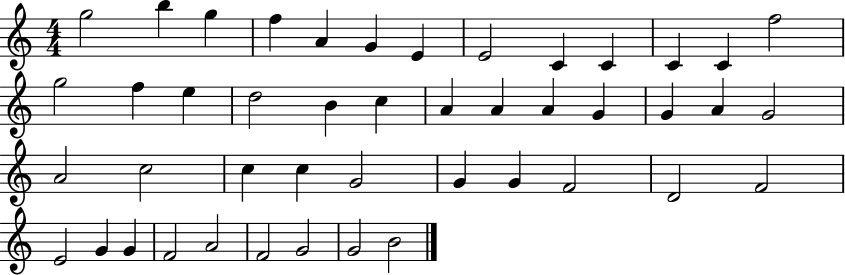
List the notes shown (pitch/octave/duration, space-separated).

G5/h B5/q G5/q F5/q A4/q G4/q E4/q E4/h C4/q C4/q C4/q C4/q F5/h G5/h F5/q E5/q D5/h B4/q C5/q A4/q A4/q A4/q G4/q G4/q A4/q G4/h A4/h C5/h C5/q C5/q G4/h G4/q G4/q F4/h D4/h F4/h E4/h G4/q G4/q F4/h A4/h F4/h G4/h G4/h B4/h